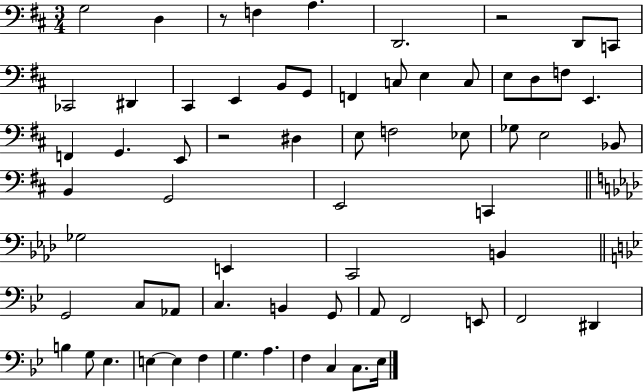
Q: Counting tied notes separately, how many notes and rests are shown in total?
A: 65